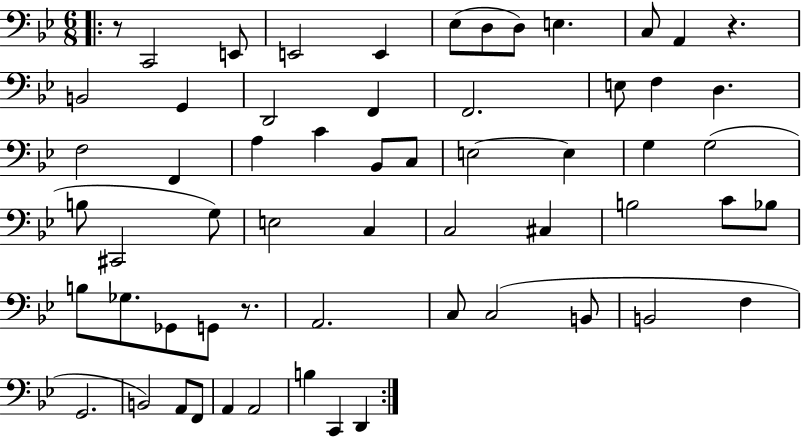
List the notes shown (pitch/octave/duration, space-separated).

R/e C2/h E2/e E2/h E2/q Eb3/e D3/e D3/e E3/q. C3/e A2/q R/q. B2/h G2/q D2/h F2/q F2/h. E3/e F3/q D3/q. F3/h F2/q A3/q C4/q Bb2/e C3/e E3/h E3/q G3/q G3/h B3/e C#2/h G3/e E3/h C3/q C3/h C#3/q B3/h C4/e Bb3/e B3/e Gb3/e. Gb2/e G2/e R/e. A2/h. C3/e C3/h B2/e B2/h F3/q G2/h. B2/h A2/e F2/e A2/q A2/h B3/q C2/q D2/q